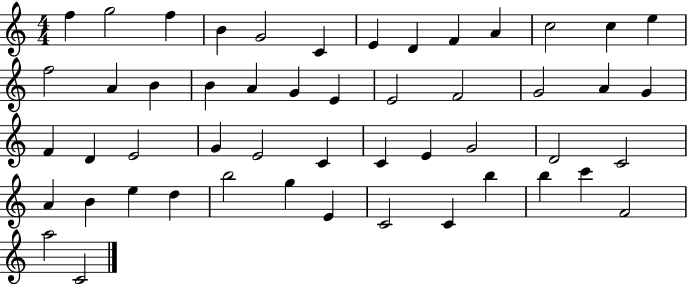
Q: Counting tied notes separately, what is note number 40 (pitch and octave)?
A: D5